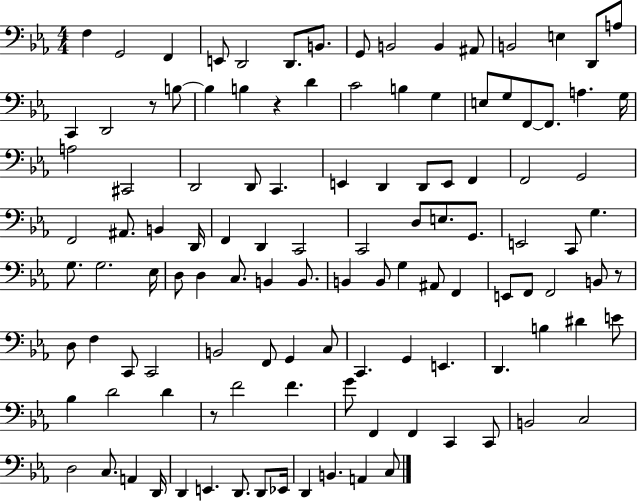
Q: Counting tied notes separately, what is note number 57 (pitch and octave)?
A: G3